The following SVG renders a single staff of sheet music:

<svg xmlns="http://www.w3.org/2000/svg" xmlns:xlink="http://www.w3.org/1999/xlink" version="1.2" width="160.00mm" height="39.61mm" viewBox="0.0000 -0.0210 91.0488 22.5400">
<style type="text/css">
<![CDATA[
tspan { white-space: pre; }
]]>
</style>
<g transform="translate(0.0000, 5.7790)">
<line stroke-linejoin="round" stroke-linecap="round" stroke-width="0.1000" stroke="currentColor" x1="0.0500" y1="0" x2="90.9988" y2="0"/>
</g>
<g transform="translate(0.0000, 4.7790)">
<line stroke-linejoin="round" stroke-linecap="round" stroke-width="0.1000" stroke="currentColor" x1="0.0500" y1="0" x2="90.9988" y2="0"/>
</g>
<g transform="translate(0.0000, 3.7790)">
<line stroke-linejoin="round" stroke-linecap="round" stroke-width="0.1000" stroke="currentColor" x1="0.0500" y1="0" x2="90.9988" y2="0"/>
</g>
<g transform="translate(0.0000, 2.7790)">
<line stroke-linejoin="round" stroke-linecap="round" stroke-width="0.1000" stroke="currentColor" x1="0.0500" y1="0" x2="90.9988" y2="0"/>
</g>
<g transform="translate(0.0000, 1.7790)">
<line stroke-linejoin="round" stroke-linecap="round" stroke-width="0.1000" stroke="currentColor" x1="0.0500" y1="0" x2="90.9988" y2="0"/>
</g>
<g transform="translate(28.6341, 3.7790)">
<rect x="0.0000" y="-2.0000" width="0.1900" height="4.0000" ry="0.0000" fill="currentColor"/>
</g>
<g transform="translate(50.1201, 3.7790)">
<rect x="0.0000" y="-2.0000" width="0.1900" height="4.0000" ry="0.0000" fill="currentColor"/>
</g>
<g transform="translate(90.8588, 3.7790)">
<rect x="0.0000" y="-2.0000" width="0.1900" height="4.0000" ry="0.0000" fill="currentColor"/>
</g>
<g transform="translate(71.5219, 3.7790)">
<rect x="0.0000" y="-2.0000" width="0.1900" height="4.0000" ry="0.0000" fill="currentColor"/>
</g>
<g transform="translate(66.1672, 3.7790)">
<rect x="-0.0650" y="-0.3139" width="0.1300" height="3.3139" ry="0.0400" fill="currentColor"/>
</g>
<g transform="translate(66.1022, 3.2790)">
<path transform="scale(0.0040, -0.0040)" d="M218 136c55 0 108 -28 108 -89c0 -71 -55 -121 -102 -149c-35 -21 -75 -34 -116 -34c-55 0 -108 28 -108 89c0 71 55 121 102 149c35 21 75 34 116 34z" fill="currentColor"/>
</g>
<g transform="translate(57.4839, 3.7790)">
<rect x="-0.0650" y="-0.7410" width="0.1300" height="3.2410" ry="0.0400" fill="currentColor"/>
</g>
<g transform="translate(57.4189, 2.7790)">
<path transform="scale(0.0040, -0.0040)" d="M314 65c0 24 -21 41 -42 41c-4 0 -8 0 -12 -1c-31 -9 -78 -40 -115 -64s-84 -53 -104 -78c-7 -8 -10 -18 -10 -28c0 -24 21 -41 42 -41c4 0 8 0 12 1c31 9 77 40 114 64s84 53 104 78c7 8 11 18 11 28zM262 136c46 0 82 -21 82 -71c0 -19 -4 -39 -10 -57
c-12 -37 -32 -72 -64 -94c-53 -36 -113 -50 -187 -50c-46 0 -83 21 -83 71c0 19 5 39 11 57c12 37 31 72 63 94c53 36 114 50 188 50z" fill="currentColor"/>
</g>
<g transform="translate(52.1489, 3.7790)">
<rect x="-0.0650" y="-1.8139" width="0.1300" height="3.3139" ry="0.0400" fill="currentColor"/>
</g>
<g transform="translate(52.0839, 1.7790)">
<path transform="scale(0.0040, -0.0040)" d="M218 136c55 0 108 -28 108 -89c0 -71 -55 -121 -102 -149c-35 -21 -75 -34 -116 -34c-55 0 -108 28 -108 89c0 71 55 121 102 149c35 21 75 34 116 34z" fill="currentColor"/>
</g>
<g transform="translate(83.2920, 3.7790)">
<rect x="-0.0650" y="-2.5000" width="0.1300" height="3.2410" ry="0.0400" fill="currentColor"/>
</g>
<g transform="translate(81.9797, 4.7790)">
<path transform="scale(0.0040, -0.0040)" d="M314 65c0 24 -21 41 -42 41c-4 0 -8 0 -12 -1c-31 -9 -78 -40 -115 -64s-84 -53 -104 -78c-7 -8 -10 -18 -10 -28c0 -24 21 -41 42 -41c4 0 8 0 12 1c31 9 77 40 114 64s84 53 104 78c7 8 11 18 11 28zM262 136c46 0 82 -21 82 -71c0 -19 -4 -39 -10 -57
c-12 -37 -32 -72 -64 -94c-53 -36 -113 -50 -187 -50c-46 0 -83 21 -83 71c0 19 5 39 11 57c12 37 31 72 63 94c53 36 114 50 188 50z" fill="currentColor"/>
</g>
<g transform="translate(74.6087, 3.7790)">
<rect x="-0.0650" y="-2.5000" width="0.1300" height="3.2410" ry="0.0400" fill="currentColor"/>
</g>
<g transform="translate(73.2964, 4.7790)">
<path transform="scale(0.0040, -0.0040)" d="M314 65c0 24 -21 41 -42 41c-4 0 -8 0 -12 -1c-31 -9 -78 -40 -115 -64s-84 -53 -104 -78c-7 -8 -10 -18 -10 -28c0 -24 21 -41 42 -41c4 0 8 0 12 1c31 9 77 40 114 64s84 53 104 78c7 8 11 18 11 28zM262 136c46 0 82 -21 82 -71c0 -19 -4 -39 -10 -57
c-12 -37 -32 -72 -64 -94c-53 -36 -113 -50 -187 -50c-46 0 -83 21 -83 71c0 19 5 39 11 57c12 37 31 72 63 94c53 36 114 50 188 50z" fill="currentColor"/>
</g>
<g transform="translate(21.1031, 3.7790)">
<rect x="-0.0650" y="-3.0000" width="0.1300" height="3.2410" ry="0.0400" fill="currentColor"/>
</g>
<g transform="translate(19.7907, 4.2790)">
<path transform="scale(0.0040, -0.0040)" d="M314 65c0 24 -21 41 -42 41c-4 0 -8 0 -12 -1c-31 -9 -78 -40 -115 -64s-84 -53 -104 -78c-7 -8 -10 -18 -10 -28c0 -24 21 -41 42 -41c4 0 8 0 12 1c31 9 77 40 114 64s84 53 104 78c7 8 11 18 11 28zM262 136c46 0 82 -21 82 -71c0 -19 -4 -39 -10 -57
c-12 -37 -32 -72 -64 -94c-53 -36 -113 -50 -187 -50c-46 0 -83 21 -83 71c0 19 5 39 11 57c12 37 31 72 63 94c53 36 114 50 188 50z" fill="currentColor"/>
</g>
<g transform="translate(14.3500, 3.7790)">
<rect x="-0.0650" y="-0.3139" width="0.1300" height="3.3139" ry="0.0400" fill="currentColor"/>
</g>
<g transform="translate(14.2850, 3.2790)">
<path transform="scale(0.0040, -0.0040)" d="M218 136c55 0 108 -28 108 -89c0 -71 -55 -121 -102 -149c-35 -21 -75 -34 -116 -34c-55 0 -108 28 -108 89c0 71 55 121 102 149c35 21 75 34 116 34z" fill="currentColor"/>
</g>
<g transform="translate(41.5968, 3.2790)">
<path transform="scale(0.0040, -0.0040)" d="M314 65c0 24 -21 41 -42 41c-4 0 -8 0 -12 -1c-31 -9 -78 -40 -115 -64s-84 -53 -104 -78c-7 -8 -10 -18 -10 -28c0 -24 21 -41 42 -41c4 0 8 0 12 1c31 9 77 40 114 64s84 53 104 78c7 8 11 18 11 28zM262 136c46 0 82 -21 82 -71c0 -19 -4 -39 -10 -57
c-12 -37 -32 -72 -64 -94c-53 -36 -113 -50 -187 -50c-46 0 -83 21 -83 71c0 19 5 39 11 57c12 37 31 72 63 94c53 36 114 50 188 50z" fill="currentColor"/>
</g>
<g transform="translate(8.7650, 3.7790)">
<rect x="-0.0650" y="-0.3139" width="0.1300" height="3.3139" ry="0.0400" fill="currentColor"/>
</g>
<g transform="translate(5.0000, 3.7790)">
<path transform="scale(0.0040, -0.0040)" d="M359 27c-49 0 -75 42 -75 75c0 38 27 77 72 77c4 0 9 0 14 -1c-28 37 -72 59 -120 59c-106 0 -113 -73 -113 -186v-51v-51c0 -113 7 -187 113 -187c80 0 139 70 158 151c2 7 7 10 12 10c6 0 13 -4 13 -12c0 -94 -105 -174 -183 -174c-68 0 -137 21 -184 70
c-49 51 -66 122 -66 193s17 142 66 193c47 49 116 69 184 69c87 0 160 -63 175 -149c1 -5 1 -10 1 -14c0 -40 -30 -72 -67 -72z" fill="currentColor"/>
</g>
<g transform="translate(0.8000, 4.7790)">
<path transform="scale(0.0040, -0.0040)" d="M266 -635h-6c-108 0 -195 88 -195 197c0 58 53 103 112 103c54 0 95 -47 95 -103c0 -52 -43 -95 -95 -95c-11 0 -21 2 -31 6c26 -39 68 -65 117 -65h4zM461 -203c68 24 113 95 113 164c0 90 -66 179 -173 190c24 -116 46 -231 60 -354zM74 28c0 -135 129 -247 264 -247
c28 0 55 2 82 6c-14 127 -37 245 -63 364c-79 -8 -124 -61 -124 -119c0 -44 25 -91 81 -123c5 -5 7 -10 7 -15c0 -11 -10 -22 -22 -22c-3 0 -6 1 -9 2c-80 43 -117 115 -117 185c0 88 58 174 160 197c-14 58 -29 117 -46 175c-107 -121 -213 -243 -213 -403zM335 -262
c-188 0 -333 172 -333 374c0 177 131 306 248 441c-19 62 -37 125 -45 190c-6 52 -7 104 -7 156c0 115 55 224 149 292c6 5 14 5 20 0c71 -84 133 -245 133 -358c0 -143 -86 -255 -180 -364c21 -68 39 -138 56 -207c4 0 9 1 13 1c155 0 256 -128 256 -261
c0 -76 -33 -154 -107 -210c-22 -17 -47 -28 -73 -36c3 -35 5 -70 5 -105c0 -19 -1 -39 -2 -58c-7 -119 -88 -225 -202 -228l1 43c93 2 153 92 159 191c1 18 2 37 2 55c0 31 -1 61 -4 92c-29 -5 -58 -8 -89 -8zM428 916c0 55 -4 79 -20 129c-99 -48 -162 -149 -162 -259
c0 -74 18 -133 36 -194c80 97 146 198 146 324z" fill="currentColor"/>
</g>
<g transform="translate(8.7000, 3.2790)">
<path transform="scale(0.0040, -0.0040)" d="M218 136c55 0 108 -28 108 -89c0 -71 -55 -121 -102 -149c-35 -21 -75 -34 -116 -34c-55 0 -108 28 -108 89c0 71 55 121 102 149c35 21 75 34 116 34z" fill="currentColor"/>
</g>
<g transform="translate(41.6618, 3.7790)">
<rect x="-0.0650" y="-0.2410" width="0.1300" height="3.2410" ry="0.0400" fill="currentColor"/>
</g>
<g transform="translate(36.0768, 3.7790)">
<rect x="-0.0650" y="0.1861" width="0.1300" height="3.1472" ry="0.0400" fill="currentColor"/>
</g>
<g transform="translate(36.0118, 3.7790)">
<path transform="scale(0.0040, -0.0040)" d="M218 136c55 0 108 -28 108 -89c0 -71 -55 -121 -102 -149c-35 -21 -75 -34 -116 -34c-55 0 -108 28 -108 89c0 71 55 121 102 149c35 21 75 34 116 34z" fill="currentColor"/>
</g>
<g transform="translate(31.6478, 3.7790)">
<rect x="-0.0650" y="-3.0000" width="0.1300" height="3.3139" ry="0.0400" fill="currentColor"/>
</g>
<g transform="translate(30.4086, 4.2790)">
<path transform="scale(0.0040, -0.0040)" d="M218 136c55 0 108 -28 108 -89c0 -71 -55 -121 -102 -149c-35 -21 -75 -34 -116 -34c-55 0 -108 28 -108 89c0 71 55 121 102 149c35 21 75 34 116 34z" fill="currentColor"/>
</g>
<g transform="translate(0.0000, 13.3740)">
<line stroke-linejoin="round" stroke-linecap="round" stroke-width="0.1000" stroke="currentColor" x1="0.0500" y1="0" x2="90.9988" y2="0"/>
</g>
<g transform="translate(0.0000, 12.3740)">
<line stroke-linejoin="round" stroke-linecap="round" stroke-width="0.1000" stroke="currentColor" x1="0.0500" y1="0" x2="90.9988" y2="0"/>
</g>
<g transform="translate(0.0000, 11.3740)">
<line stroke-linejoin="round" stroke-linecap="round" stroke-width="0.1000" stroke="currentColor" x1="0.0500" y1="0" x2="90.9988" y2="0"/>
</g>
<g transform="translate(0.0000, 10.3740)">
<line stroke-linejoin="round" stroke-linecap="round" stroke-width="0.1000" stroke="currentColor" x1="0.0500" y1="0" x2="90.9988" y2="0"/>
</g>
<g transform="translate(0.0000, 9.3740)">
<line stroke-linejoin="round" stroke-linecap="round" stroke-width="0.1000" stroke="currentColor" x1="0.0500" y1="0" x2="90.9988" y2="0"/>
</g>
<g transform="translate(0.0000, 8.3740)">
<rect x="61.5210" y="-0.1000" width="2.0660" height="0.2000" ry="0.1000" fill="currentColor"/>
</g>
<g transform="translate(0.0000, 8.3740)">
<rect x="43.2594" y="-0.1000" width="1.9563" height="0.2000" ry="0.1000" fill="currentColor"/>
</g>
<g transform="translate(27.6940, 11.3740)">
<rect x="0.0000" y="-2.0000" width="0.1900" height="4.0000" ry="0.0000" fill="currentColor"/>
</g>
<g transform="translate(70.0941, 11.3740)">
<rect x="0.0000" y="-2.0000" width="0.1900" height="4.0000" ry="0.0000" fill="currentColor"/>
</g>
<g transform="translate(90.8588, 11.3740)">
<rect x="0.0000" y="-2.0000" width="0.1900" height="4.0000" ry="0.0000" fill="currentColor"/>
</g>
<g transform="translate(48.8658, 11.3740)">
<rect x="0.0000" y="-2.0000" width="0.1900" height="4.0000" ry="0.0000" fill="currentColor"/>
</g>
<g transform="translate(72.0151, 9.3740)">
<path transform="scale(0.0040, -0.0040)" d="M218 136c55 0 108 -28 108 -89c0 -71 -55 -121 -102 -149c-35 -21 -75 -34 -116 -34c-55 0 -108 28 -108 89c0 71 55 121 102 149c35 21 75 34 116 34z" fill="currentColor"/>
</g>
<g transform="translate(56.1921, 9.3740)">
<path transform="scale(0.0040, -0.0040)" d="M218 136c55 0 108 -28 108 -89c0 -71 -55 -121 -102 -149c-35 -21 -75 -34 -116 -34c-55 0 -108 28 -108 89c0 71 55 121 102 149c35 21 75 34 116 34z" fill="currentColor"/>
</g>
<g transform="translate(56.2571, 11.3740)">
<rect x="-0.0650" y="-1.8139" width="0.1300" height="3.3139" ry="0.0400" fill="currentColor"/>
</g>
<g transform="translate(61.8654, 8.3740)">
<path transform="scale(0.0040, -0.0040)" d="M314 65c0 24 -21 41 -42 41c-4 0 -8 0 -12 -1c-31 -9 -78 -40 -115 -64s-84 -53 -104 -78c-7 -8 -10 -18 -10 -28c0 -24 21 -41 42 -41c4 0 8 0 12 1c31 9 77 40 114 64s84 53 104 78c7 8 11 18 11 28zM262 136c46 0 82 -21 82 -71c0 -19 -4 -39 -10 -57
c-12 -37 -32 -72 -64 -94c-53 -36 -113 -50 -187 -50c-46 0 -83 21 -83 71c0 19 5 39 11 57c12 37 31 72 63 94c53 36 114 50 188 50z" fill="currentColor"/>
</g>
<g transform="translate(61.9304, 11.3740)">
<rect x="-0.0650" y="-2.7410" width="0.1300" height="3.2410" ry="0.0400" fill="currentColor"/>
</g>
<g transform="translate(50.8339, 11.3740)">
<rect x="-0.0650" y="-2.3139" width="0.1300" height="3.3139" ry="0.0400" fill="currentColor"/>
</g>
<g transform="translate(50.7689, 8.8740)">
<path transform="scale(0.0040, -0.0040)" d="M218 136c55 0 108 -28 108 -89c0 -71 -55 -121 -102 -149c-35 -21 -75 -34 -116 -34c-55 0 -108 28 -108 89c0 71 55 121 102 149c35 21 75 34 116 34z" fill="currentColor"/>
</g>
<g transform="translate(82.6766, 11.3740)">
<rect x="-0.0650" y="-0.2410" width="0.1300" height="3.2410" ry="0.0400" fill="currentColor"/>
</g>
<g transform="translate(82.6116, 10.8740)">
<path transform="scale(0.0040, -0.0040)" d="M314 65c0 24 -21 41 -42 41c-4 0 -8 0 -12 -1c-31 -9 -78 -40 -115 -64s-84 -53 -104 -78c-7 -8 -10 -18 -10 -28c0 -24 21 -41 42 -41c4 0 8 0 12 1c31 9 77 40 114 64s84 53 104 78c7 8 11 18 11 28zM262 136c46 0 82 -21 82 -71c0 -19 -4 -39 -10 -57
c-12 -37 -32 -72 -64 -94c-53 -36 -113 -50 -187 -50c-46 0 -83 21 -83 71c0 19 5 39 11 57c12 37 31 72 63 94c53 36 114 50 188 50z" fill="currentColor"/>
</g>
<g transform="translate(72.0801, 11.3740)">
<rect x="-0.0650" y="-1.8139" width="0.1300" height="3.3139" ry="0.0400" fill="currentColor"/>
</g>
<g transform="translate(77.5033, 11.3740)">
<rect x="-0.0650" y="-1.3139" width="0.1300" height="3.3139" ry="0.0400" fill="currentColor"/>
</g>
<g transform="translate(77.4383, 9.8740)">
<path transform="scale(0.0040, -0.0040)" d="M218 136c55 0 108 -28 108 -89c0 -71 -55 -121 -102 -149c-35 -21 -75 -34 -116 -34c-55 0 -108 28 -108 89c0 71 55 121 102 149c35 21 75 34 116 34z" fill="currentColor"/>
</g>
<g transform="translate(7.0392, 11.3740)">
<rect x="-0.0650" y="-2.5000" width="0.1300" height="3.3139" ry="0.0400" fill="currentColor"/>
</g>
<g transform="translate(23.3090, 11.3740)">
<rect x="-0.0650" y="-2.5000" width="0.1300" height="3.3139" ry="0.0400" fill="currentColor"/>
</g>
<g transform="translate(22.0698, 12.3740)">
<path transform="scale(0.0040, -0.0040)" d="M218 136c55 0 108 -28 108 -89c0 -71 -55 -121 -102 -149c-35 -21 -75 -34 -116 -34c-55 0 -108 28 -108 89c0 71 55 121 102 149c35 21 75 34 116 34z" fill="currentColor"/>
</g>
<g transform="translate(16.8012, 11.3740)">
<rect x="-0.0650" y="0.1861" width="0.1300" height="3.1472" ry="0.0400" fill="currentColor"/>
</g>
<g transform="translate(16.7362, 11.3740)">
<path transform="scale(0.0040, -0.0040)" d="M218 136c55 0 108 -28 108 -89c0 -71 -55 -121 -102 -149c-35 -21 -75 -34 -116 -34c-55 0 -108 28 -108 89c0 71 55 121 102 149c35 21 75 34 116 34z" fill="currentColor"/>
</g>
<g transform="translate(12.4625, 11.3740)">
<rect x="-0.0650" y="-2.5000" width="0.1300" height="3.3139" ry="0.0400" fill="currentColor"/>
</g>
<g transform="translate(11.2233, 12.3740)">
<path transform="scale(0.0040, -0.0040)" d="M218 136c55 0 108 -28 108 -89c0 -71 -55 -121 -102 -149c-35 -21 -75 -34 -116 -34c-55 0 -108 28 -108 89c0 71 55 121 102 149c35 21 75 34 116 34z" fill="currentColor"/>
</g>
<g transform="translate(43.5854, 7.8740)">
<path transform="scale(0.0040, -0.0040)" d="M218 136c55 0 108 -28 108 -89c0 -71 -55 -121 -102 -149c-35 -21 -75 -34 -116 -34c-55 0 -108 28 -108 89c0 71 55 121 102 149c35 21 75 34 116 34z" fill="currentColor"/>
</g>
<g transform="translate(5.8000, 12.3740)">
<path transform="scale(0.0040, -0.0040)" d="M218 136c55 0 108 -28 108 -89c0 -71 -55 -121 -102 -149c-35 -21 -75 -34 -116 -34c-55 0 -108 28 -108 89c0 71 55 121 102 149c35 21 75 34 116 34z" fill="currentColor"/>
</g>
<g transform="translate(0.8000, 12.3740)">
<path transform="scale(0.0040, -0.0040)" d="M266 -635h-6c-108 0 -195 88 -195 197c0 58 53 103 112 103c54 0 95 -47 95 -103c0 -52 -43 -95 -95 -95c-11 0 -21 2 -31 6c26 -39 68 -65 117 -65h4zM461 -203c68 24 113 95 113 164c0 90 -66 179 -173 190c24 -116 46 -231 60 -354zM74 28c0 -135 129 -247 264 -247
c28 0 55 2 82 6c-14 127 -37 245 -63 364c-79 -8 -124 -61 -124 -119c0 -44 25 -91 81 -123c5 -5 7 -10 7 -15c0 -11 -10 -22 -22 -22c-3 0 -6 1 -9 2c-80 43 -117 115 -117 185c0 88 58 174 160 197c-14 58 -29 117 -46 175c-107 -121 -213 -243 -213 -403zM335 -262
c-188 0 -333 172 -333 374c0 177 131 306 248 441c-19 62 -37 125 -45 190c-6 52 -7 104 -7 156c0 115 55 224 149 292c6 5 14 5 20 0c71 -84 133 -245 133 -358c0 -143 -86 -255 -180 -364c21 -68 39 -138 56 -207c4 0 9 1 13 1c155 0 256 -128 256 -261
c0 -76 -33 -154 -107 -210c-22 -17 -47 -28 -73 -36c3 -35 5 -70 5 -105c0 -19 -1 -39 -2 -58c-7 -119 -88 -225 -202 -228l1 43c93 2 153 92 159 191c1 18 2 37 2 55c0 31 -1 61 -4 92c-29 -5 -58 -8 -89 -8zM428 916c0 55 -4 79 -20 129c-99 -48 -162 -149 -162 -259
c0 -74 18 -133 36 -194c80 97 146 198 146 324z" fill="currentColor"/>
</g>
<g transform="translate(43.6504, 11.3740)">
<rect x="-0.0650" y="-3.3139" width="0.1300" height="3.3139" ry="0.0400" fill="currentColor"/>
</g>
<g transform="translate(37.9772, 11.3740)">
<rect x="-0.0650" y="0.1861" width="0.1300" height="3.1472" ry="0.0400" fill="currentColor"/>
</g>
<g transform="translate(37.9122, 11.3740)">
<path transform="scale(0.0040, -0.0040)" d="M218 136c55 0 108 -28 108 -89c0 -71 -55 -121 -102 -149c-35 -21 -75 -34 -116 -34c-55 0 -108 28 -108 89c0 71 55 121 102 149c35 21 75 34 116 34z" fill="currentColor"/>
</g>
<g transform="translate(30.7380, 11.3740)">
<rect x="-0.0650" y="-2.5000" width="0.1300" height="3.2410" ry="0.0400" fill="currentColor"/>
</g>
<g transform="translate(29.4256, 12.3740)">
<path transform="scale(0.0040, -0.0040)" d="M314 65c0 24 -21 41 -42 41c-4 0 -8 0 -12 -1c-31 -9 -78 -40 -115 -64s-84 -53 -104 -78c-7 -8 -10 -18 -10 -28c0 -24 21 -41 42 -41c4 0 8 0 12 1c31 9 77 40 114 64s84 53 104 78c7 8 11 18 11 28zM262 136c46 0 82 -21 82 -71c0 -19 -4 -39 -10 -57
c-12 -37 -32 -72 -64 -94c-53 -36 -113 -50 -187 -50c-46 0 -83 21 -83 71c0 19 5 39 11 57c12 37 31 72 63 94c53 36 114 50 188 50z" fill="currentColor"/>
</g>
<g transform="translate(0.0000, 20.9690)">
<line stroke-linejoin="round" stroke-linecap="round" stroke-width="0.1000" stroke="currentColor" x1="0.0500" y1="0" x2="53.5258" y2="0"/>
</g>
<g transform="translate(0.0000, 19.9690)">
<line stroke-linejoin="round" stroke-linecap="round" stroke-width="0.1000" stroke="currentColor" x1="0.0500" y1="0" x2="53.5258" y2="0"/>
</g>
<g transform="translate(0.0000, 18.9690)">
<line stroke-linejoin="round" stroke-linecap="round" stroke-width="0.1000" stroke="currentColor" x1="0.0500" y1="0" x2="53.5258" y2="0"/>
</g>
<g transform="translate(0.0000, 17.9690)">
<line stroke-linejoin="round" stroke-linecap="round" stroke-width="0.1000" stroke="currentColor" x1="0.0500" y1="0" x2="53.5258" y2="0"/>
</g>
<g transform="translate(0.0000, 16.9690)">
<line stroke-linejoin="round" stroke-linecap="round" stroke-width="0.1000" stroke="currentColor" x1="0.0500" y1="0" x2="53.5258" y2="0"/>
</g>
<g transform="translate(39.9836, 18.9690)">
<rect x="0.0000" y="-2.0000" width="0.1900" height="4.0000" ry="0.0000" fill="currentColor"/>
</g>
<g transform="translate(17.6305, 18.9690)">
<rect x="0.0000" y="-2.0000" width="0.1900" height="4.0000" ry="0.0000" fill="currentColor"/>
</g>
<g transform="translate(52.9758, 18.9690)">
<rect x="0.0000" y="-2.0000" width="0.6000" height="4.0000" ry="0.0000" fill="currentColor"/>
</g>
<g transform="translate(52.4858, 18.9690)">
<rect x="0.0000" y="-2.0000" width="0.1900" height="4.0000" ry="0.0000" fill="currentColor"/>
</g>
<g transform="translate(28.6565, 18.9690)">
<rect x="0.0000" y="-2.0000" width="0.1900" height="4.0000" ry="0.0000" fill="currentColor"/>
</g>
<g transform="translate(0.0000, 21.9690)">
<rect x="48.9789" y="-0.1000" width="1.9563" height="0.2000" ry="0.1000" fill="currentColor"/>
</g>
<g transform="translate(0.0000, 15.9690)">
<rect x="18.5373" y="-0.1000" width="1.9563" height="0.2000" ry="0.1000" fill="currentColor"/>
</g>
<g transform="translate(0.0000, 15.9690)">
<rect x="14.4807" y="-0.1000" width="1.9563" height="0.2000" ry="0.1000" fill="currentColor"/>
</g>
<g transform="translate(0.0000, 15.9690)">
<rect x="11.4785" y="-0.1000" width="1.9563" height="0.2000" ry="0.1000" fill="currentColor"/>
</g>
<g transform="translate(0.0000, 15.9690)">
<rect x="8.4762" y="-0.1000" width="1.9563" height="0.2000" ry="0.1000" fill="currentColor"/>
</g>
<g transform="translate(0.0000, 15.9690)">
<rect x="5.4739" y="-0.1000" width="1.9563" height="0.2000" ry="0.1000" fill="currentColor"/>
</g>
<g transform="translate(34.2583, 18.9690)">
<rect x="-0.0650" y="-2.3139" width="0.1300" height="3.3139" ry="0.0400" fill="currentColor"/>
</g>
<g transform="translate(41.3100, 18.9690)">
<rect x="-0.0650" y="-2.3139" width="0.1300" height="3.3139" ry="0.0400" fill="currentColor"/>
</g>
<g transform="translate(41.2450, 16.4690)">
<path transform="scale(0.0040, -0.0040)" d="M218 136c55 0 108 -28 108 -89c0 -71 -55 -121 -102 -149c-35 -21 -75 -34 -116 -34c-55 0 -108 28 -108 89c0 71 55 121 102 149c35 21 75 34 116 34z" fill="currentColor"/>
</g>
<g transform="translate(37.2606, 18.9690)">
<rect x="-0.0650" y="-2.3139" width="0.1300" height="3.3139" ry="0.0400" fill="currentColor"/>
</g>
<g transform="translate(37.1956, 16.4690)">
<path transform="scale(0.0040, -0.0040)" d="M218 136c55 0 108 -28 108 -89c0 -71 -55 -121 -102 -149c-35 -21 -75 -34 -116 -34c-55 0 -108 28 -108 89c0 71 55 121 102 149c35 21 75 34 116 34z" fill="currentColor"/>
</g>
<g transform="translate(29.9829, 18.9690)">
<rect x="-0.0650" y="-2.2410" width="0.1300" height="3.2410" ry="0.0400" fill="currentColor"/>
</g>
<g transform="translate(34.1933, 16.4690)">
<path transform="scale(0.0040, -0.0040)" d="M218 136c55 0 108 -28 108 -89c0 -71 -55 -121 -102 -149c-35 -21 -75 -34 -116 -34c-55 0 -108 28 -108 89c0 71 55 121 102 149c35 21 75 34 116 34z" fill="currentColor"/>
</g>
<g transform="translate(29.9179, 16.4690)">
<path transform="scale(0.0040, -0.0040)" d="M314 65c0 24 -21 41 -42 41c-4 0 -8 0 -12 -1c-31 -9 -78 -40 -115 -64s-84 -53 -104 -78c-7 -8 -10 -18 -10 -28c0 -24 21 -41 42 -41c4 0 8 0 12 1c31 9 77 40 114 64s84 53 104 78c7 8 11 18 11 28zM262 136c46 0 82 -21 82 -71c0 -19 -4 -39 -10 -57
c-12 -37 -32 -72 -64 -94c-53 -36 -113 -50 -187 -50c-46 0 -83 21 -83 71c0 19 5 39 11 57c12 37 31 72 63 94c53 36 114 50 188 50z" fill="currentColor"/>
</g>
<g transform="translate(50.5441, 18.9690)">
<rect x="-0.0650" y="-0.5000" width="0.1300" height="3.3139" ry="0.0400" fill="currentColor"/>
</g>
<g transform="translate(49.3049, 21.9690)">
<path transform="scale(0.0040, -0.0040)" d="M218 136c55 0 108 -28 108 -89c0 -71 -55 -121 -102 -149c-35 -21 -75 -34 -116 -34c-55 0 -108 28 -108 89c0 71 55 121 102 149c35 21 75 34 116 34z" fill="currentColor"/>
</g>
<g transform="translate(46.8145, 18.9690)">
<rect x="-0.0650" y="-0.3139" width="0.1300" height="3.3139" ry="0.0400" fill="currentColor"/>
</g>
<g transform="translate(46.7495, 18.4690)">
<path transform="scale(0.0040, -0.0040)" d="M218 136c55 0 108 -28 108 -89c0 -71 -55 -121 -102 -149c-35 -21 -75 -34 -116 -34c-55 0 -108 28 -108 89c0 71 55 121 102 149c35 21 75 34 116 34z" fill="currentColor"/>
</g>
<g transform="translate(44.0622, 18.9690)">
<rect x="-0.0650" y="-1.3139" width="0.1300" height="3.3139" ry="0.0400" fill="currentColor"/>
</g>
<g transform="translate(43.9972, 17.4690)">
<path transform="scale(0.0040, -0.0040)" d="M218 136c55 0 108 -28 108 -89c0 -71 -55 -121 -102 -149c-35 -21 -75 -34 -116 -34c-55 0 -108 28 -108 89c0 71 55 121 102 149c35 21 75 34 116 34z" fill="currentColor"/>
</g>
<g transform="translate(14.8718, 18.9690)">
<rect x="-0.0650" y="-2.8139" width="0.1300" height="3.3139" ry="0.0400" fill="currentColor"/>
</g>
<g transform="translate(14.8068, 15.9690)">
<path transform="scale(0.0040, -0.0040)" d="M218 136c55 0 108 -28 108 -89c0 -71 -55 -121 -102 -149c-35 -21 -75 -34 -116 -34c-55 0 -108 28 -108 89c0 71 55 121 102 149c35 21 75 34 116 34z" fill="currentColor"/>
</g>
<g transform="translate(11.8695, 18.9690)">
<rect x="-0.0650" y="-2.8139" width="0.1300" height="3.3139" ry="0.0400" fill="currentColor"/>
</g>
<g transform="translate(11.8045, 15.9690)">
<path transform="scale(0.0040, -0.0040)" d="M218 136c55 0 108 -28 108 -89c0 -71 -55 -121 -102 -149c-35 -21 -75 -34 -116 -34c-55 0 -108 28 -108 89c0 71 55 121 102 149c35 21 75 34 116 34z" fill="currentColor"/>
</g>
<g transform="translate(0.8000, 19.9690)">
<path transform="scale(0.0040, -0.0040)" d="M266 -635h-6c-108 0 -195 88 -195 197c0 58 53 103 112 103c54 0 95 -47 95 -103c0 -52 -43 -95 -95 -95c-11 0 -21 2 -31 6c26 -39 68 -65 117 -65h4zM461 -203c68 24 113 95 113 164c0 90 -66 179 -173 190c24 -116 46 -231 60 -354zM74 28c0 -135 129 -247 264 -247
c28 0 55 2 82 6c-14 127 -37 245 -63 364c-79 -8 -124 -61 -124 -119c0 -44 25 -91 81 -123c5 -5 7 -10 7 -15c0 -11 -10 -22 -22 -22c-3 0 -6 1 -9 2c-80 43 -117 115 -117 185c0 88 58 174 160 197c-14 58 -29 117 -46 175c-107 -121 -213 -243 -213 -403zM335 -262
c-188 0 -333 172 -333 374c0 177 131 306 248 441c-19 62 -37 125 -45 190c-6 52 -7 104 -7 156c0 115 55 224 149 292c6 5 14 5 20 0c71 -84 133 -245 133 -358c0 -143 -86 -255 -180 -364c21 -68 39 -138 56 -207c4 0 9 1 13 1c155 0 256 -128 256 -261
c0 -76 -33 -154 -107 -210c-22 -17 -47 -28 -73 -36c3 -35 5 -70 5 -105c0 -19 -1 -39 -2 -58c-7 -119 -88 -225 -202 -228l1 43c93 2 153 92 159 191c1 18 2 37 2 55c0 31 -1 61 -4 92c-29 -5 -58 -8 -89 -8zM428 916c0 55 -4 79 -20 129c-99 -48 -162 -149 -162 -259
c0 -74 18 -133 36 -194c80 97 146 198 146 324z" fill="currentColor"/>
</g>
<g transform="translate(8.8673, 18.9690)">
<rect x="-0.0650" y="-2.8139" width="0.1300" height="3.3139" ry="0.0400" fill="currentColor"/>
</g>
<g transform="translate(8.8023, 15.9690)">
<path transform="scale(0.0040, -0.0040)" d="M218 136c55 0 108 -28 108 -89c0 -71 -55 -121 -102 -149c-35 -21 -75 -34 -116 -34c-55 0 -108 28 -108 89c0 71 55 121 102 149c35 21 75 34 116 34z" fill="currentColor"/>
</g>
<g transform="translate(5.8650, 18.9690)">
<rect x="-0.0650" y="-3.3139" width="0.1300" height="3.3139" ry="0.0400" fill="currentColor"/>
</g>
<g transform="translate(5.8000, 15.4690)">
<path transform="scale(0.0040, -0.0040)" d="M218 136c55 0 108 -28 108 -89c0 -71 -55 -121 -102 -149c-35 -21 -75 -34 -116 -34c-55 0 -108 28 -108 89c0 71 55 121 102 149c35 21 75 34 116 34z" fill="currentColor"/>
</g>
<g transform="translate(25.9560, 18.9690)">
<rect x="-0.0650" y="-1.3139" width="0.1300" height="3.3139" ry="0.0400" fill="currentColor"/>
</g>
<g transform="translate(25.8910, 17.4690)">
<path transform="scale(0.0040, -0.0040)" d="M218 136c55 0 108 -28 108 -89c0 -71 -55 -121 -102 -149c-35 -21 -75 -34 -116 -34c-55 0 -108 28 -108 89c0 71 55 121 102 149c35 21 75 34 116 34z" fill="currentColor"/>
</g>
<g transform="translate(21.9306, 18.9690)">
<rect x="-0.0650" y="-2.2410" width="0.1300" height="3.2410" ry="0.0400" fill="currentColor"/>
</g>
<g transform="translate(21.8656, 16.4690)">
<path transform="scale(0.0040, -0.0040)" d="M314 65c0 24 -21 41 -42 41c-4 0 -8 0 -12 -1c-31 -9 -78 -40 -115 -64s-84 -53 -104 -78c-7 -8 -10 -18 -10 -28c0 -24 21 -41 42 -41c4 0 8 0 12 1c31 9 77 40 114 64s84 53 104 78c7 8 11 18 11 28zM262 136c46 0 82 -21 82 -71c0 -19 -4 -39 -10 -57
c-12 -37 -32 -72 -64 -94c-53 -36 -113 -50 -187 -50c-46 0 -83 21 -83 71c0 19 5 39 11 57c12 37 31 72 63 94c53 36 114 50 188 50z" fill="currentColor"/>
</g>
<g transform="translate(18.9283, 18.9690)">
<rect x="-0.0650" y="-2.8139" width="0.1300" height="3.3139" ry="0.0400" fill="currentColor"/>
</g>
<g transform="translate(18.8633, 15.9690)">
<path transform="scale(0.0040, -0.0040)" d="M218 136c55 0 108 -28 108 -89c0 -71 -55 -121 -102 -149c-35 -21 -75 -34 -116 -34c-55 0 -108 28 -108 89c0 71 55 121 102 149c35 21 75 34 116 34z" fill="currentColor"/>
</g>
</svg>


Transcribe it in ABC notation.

X:1
T:
M:C
L:1/8
K:C
c2 c2 A4 | A2 B2 c4 | f2 d4 c2 | G4 G4 |
G2 G2 B2 G2 | G4 B2 b2 | g2 f2 a4 | f2 e2 c4 |
b2 a2 a2 a2 | a2 g4 e2 | g4 g2 g2 | g2 e2 c2 C2 |]